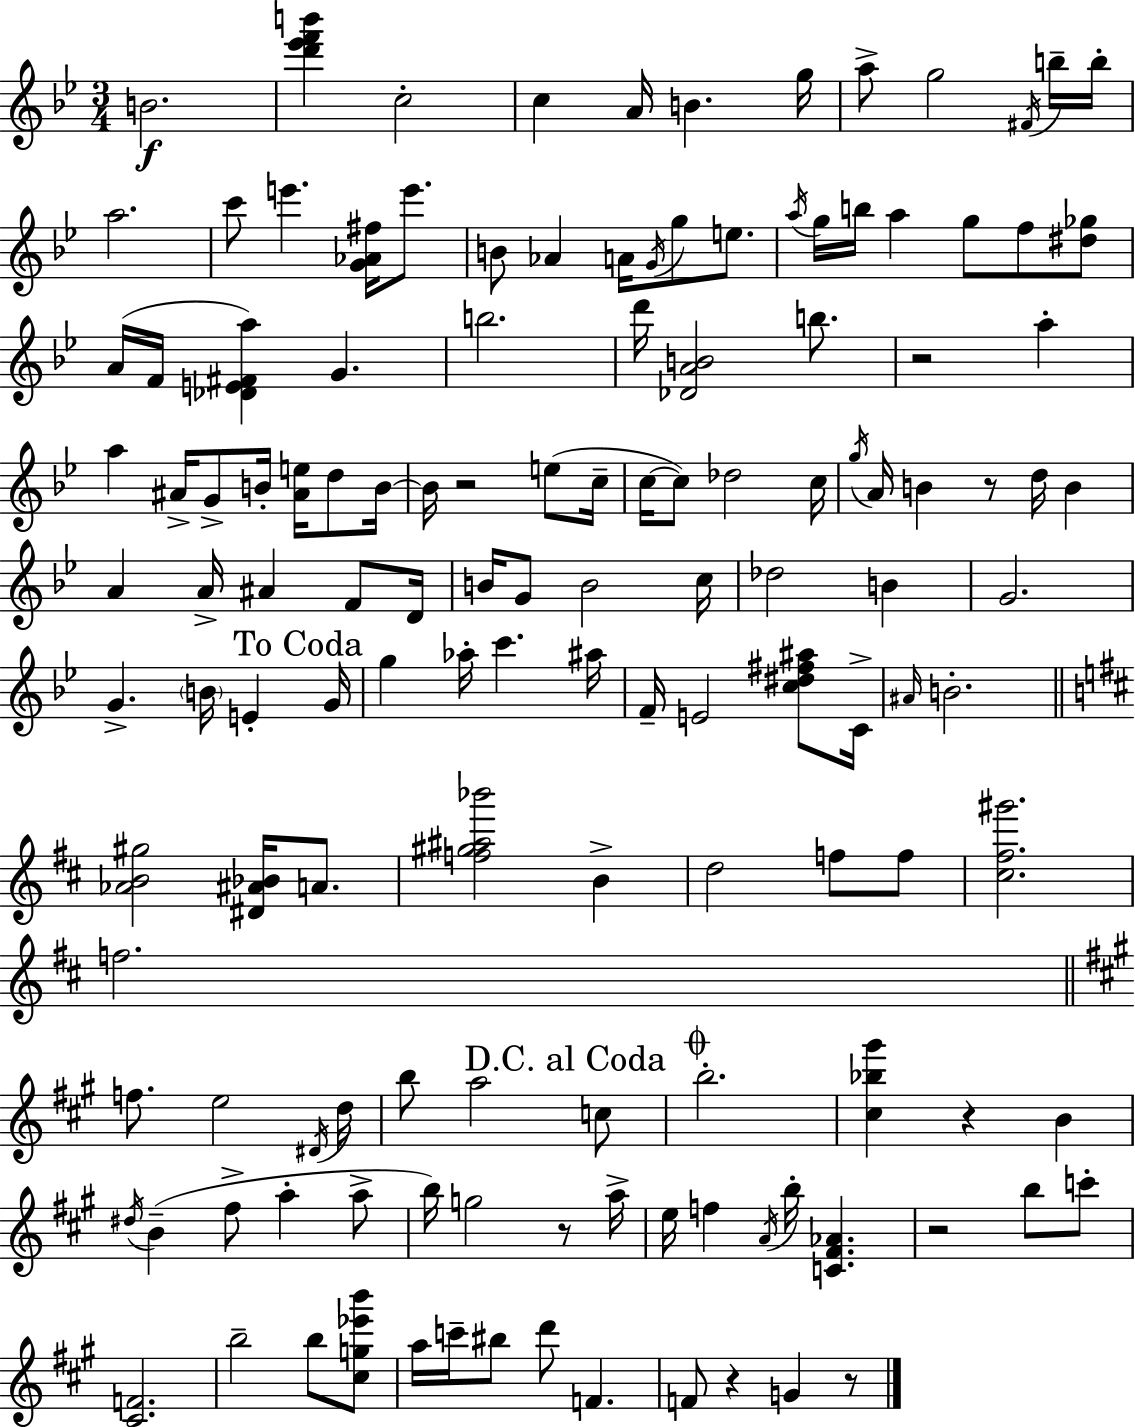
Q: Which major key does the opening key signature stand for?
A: Bb major